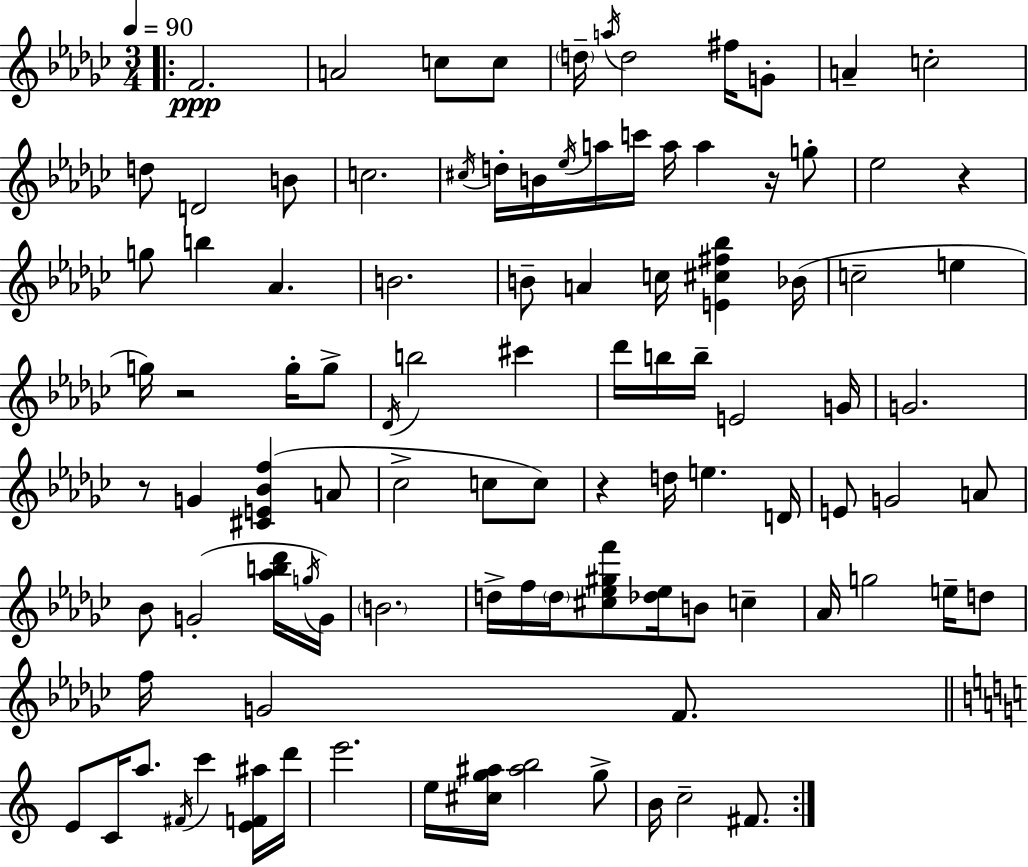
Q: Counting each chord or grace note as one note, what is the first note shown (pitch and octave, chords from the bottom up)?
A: F4